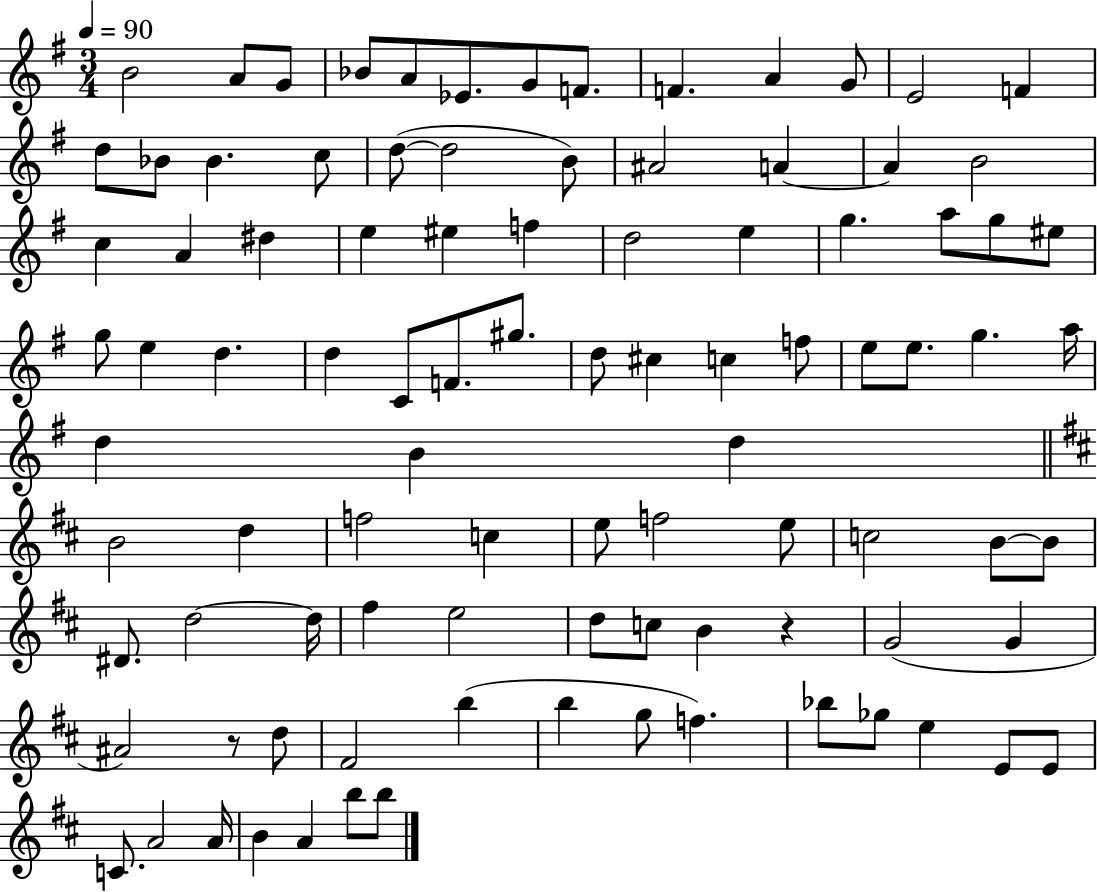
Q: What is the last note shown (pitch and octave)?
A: B5